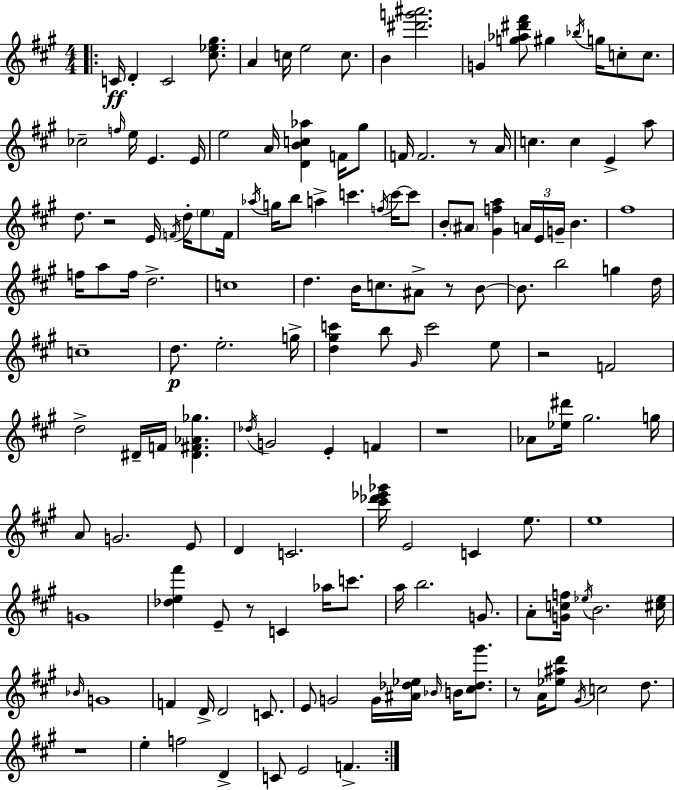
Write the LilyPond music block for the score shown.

{
  \clef treble
  \numericTimeSignature
  \time 4/4
  \key a \major
  \repeat volta 2 { \bar ".|:" c'16\ff d'4-. c'2 <cis'' ees'' gis''>8. | a'4 c''16 e''2 c''8. | b'4 <dis''' g''' ais'''>2. | g'4 <g'' aes'' dis''' fis'''>8 gis''4 \acciaccatura { bes''16 } g''16 c''8-. c''8. | \break ces''2-- \grace { f''16 } e''16 e'4. e'16 | e''2 a'16 <d' b' c'' aes''>4 f'16 gis''8 | f'16 f'2. r8 a'16 | c''4. c''4 e'4-> a''8 | \break d''8. r2 e'16 \acciaccatura { f'16 } d''16-. \parenthesize e''8 f'16 | \acciaccatura { aes''16 } g''16 b''8 a''4-> c'''4. \acciaccatura { f''16 } c'''16~ c'''8 | b'8-. \parenthesize ais'8 <gis' f'' a''>4 \tuplet 3/2 { a'16 e'16 g'16-- } b'4. | fis''1 | \break f''16 a''8 f''16 d''2.-> | c''1 | d''4. b'16 c''8. ais'8-> r8 b'8~ | b'8. b''2 g''4 d''16 | \break c''1-- | d''8.\p e''2.-. g''16-> | <d'' gis'' c'''>4 b''8 \grace { gis'16 } c'''2 e''8 | r2 f'2 | \break d''2-> dis'16-- f'16 <dis' fis' aes' ges''>4. | \acciaccatura { des''16 } g'2 e'4-. f'4 | r1 | aes'8 <ees'' dis'''>16 gis''2. g''16 | \break a'8 g'2. e'8 | d'4 c'2. | <cis''' des''' ees''' ges'''>16 e'2 c'4 e''8. | e''1 | \break g'1 | <des'' e'' fis'''>4 e'8-- r8 c'4 aes''16 c'''8. | a''16 b''2. g'8. | a'8-. <g' c'' f''>16 \acciaccatura { ees''16 } b'2. <cis'' ees''>16 | \break \grace { bes'16 } g'1 | f'4 d'16-> d'2 c'8. | e'8 g'2 g'16 <ais' des'' ees''>16 \grace { bes'16 } b'16 <cis'' des'' gis'''>8. | r8 a'16 <ees'' ais'' d'''>8 \acciaccatura { gis'16 } c''2 d''8. | \break r1 | e''4-. f''2 d'4-> | c'8 e'2 f'4.-> | }
}